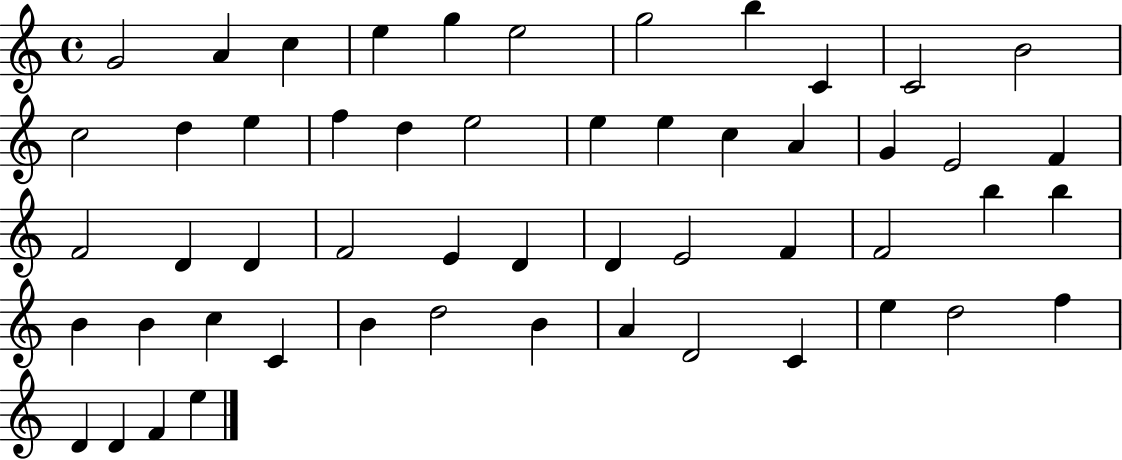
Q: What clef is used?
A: treble